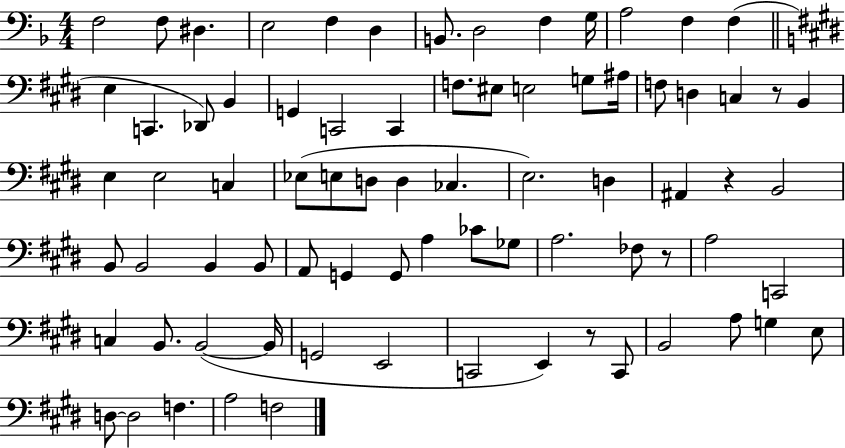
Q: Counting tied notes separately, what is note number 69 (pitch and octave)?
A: D3